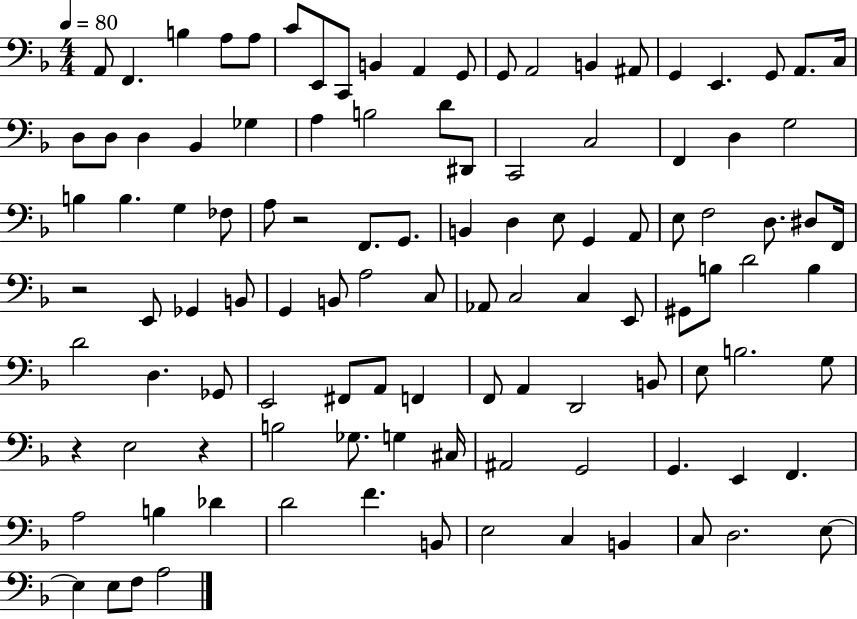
{
  \clef bass
  \numericTimeSignature
  \time 4/4
  \key f \major
  \tempo 4 = 80
  a,8 f,4. b4 a8 a8 | c'8 e,8 c,8 b,4 a,4 g,8 | g,8 a,2 b,4 ais,8 | g,4 e,4. g,8 a,8. c16 | \break d8 d8 d4 bes,4 ges4 | a4 b2 d'8 dis,8 | c,2 c2 | f,4 d4 g2 | \break b4 b4. g4 fes8 | a8 r2 f,8. g,8. | b,4 d4 e8 g,4 a,8 | e8 f2 d8. dis8 f,16 | \break r2 e,8 ges,4 b,8 | g,4 b,8 a2 c8 | aes,8 c2 c4 e,8 | gis,8 b8 d'2 b4 | \break d'2 d4. ges,8 | e,2 fis,8 a,8 f,4 | f,8 a,4 d,2 b,8 | e8 b2. g8 | \break r4 e2 r4 | b2 ges8. g4 cis16 | ais,2 g,2 | g,4. e,4 f,4. | \break a2 b4 des'4 | d'2 f'4. b,8 | e2 c4 b,4 | c8 d2. e8~ | \break e4 e8 f8 a2 | \bar "|."
}